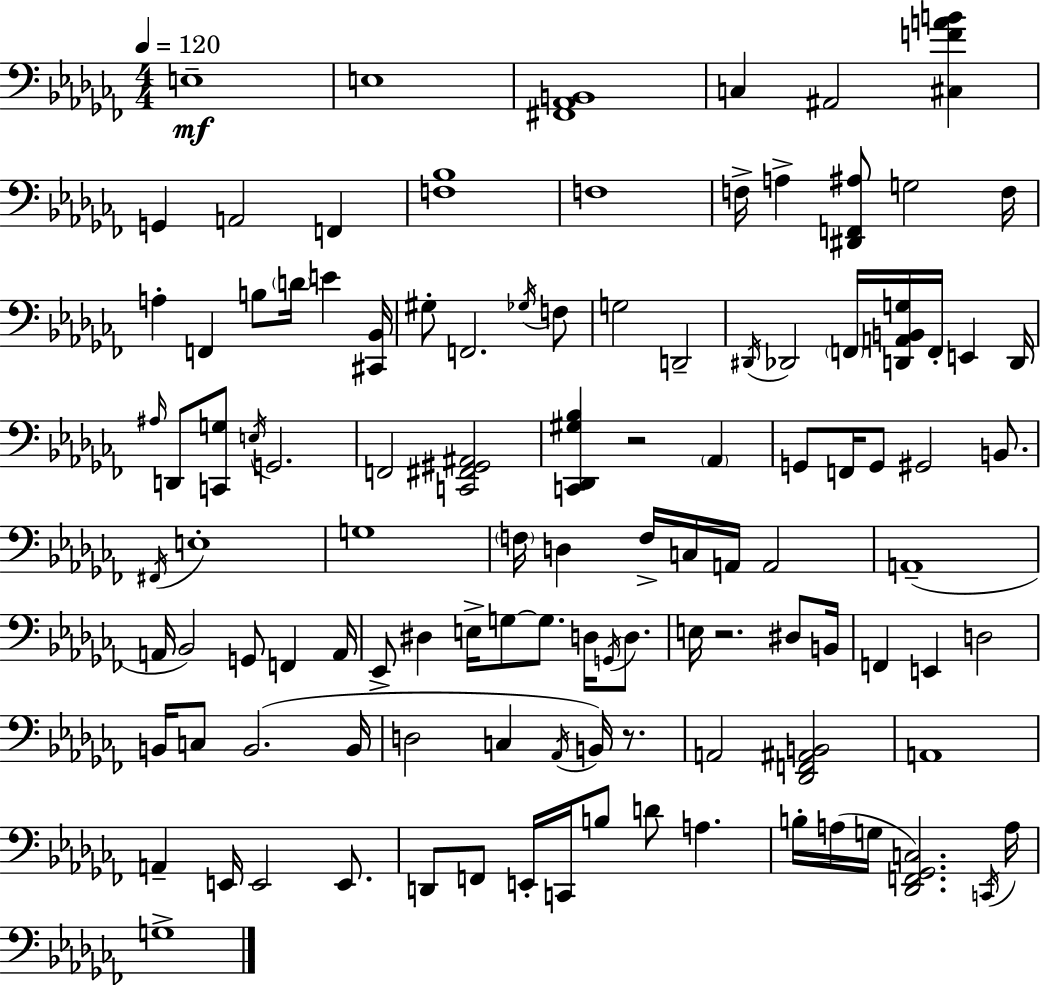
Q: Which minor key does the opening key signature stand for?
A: Ab minor